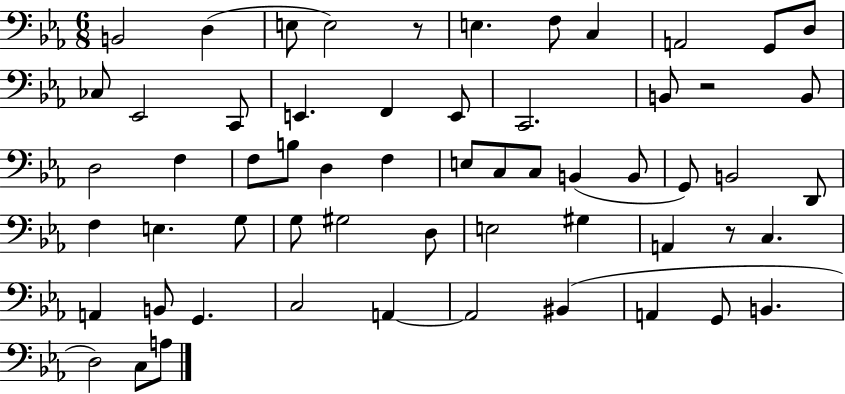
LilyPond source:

{
  \clef bass
  \numericTimeSignature
  \time 6/8
  \key ees \major
  b,2 d4( | e8 e2) r8 | e4. f8 c4 | a,2 g,8 d8 | \break ces8 ees,2 c,8 | e,4. f,4 e,8 | c,2. | b,8 r2 b,8 | \break d2 f4 | f8 b8 d4 f4 | e8 c8 c8 b,4( b,8 | g,8) b,2 d,8 | \break f4 e4. g8 | g8 gis2 d8 | e2 gis4 | a,4 r8 c4. | \break a,4 b,8 g,4. | c2 a,4~ | a,2 bis,4( | a,4 g,8 b,4. | \break d2) c8 a8 | \bar "|."
}